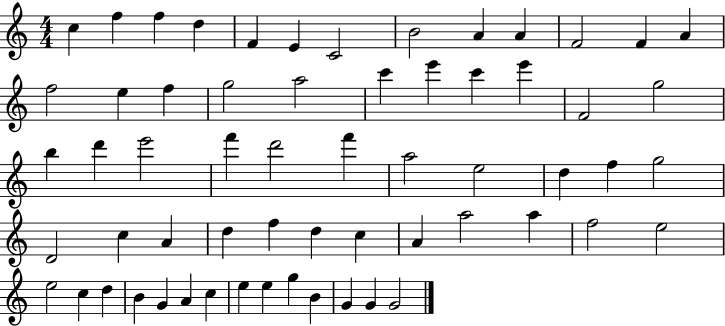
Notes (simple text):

C5/q F5/q F5/q D5/q F4/q E4/q C4/h B4/h A4/q A4/q F4/h F4/q A4/q F5/h E5/q F5/q G5/h A5/h C6/q E6/q C6/q E6/q F4/h G5/h B5/q D6/q E6/h F6/q D6/h F6/q A5/h E5/h D5/q F5/q G5/h D4/h C5/q A4/q D5/q F5/q D5/q C5/q A4/q A5/h A5/q F5/h E5/h E5/h C5/q D5/q B4/q G4/q A4/q C5/q E5/q E5/q G5/q B4/q G4/q G4/q G4/h